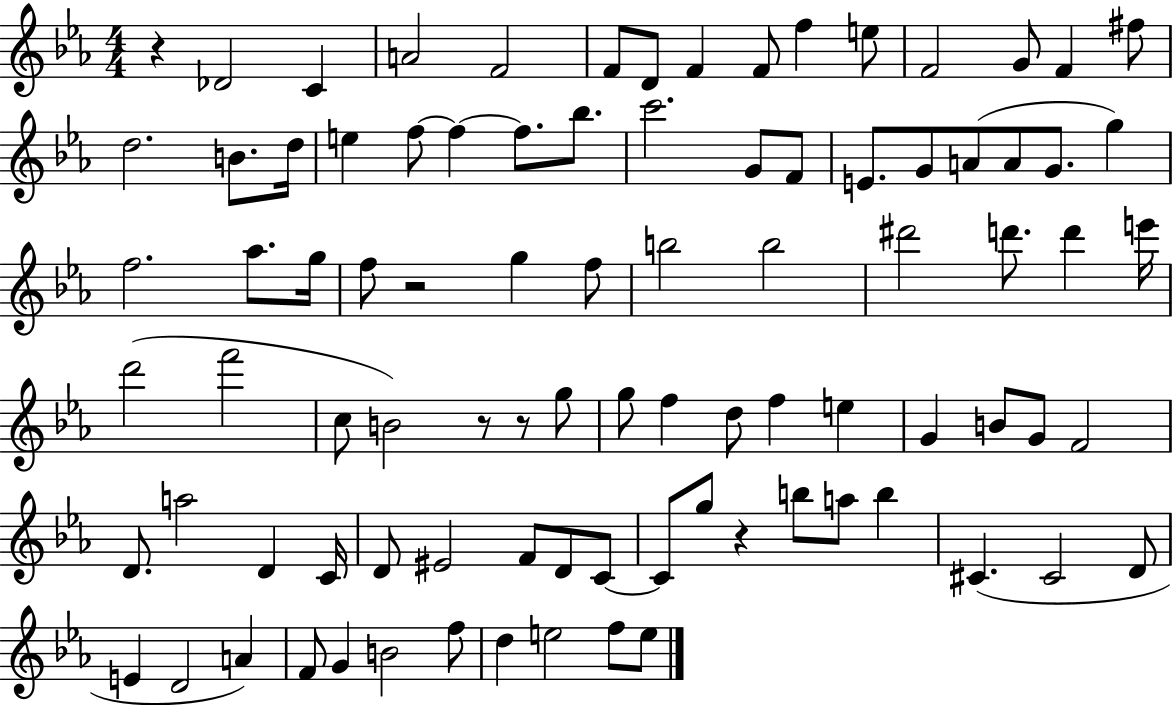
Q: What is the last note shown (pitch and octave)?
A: E5